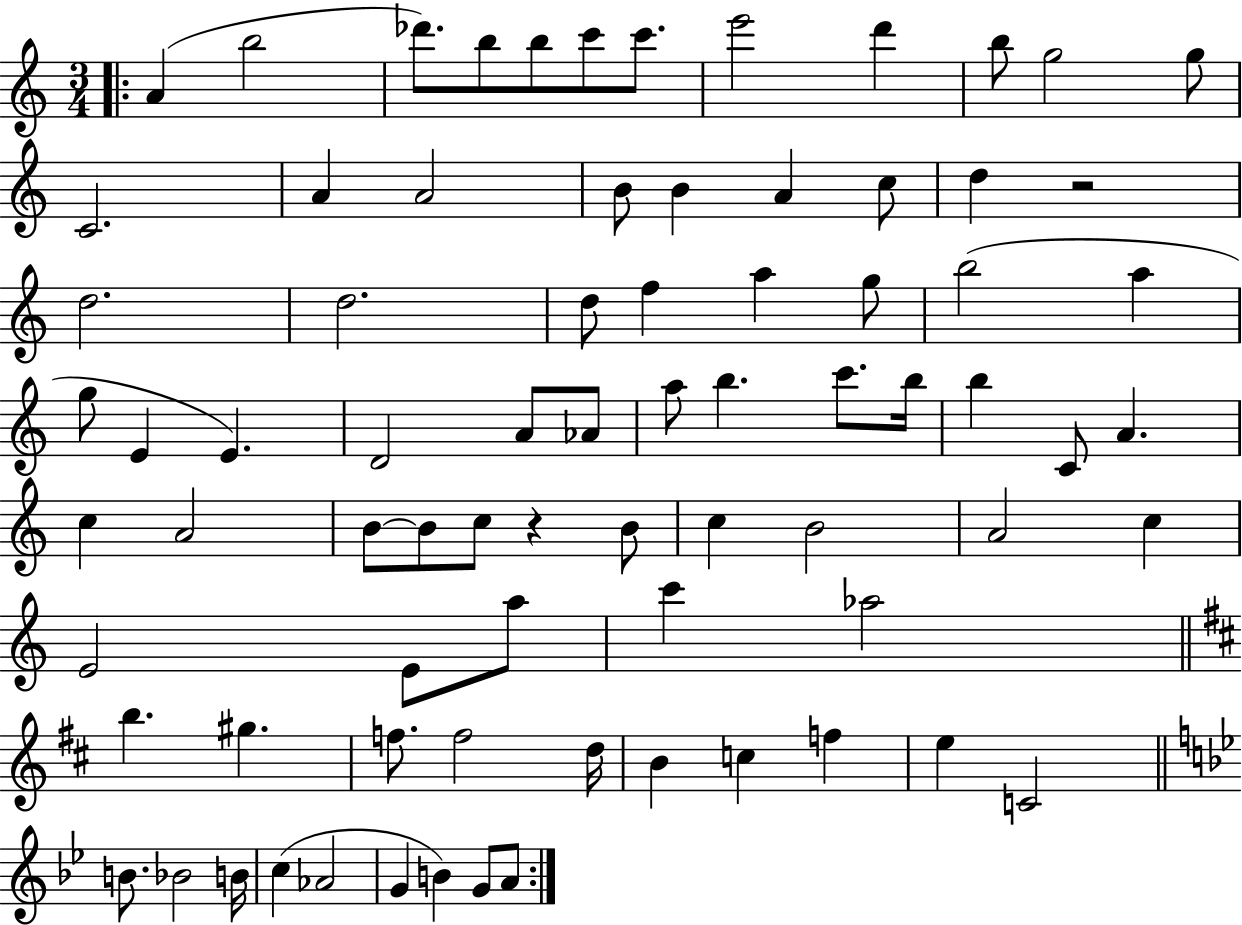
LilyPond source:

{
  \clef treble
  \numericTimeSignature
  \time 3/4
  \key c \major
  \repeat volta 2 { \bar ".|:" a'4( b''2 | des'''8.) b''8 b''8 c'''8 c'''8. | e'''2 d'''4 | b''8 g''2 g''8 | \break c'2. | a'4 a'2 | b'8 b'4 a'4 c''8 | d''4 r2 | \break d''2. | d''2. | d''8 f''4 a''4 g''8 | b''2( a''4 | \break g''8 e'4 e'4.) | d'2 a'8 aes'8 | a''8 b''4. c'''8. b''16 | b''4 c'8 a'4. | \break c''4 a'2 | b'8~ b'8 c''8 r4 b'8 | c''4 b'2 | a'2 c''4 | \break e'2 e'8 a''8 | c'''4 aes''2 | \bar "||" \break \key b \minor b''4. gis''4. | f''8. f''2 d''16 | b'4 c''4 f''4 | e''4 c'2 | \break \bar "||" \break \key g \minor b'8. bes'2 b'16 | c''4( aes'2 | g'4 b'4) g'8 a'8 | }
}